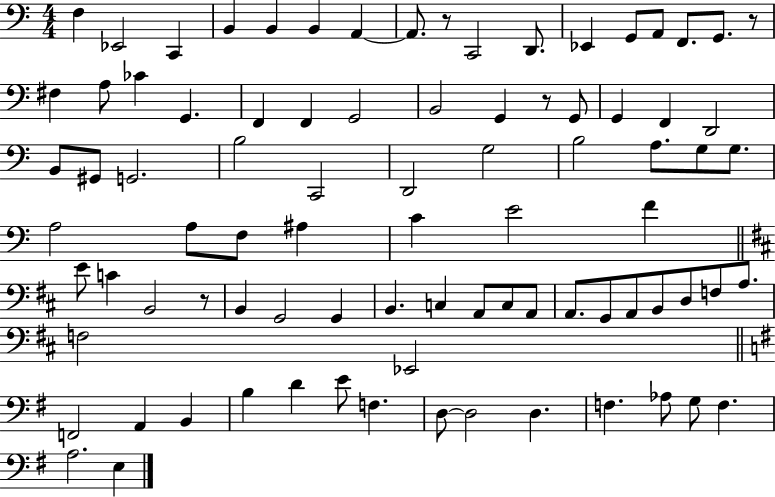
{
  \clef bass
  \numericTimeSignature
  \time 4/4
  \key c \major
  f4 ees,2 c,4 | b,4 b,4 b,4 a,4~ | a,8. r8 c,2 d,8. | ees,4 g,8 a,8 f,8. g,8. r8 | \break fis4 a8 ces'4 g,4. | f,4 f,4 g,2 | b,2 g,4 r8 g,8 | g,4 f,4 d,2 | \break b,8 gis,8 g,2. | b2 c,2 | d,2 g2 | b2 a8. g8 g8. | \break a2 a8 f8 ais4 | c'4 e'2 f'4 | \bar "||" \break \key d \major e'8 c'4 b,2 r8 | b,4 g,2 g,4 | b,4. c4 a,8 c8 a,8 | a,8. g,8 a,8 b,8 d8 f8 a8. | \break f2 ees,2 | \bar "||" \break \key g \major f,2 a,4 b,4 | b4 d'4 e'8 f4. | d8~ d2 d4. | f4. aes8 g8 f4. | \break a2. e4 | \bar "|."
}